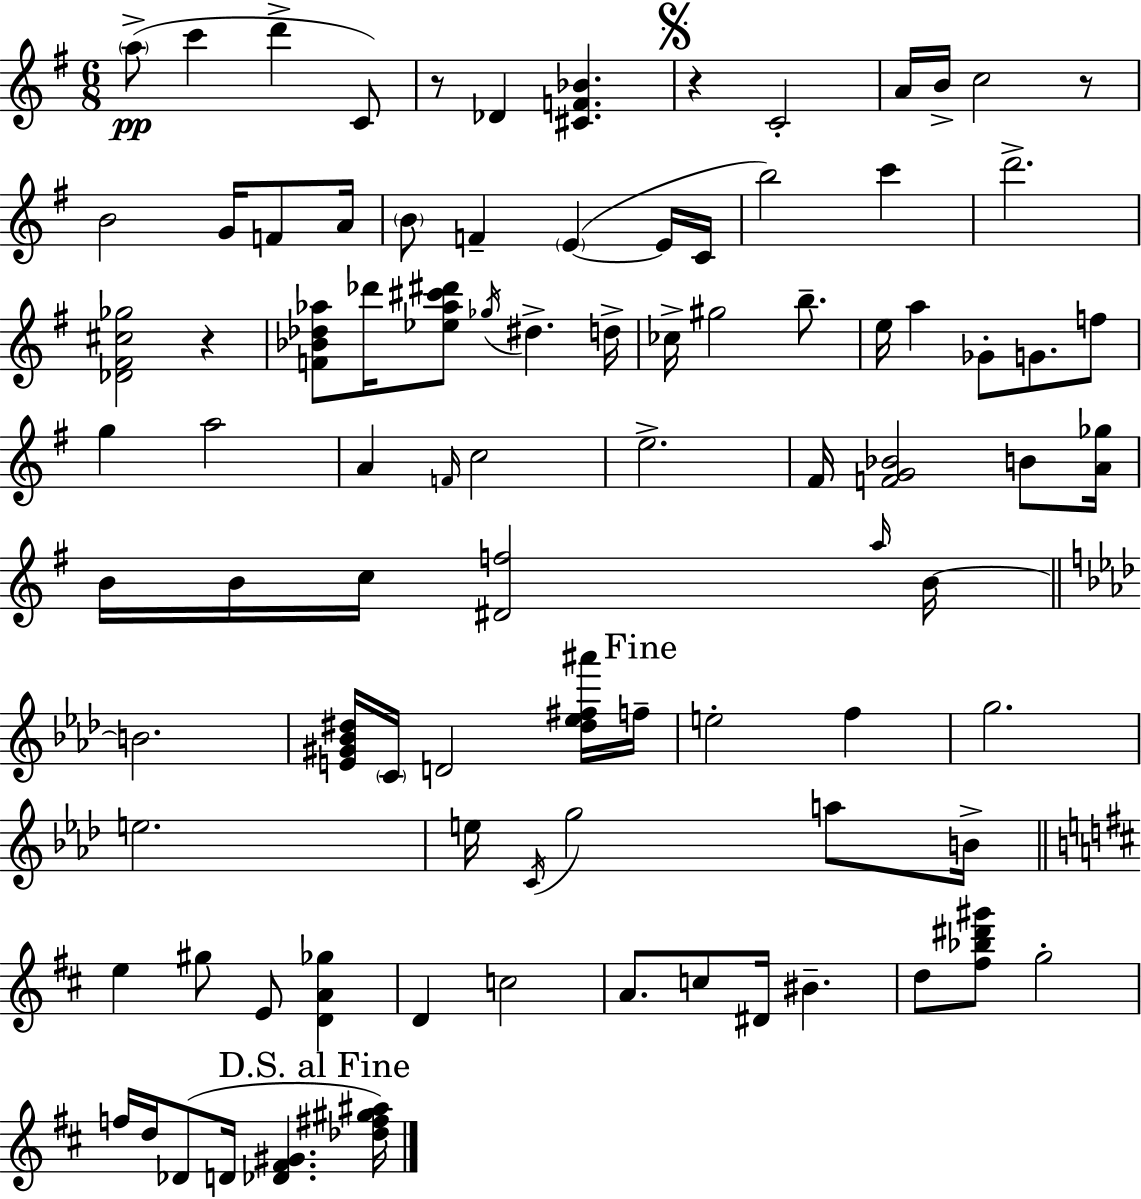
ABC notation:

X:1
T:
M:6/8
L:1/8
K:Em
(!pp!!accent!a c'2 !accent!d'2 C) | z _D2 [^C=F_B]3 !segno!| z2 .C4 | A/2 !accent!B/2 c4 z |
B4 G/2 =F A/2 | B !tenuto!=F2 (E2- E/2 C/2 | b4) c'2 | !accent!d'6 |
[_DF^c_g]4 z2 | [=F_B_d_a] _d'/2 [_e_a^c'^d'] {/_g/2} !accent!^d3 !accent!=d/2 | !accent!_c/2 ^g4 !tenuto!b3/2 | e/2 a2 ._G =G3/2 =f |
g2 a4 | A2 {=F/2} c4 | !accent!e6 | F/2 [=FG_B]4 =B [A_g]/2 |
B/2 B/2 c/2 [^D=f]4 {a/2} B/2- ||
K:Fm
=B6 | [=E^GB^d]/2 C/2 =D4 [^d_e^f^a']/2 !tenuto!=f/2 "^Fine"| .=e4 f2 | g6 |
=e6 | =e/2 {/C/2} g4 =a !accent!=B/2 ||
K:D
e2 ^g E [DA_g]2 | D2 =c4 | A3/2 =c ^D/2 !tenuto!^B3 | d [f_b^d'^g'] .=g4 |
=f/2 d/2 (_D =D/2 [_D^F^G]3 [_d^f^g^a]/2) "^D.S. al Fine"|]